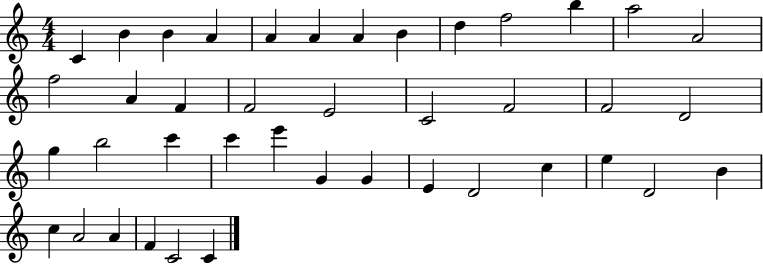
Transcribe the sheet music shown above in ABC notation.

X:1
T:
M:4/4
L:1/8
K:C
C2 B2 B2 A2 | A2 A2 A2 B2 | d2 f4 b2 | a4 A4 |
f4 A2 F2 | F4 E4 | C4 F4 | F4 D4 |
g2 b4 c'2 | c'2 e'2 G2 G2 | E2 D4 c2 | e2 D4 B2 |
c2 A4 A2 | F2 C4 C2 |]